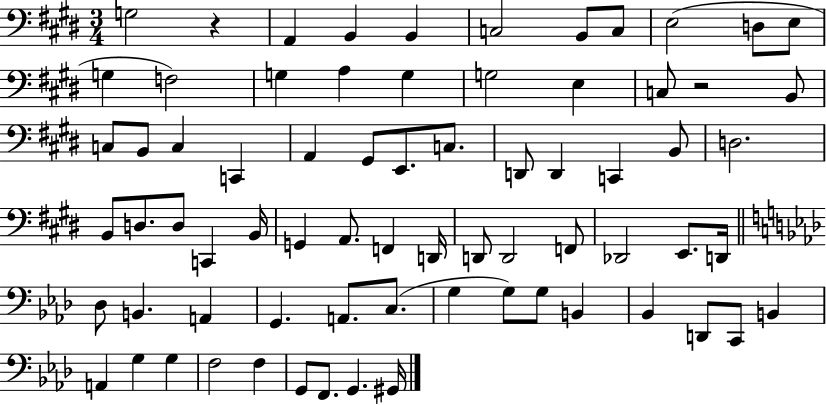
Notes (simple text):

G3/h R/q A2/q B2/q B2/q C3/h B2/e C3/e E3/h D3/e E3/e G3/q F3/h G3/q A3/q G3/q G3/h E3/q C3/e R/h B2/e C3/e B2/e C3/q C2/q A2/q G#2/e E2/e. C3/e. D2/e D2/q C2/q B2/e D3/h. B2/e D3/e. D3/e C2/q B2/s G2/q A2/e. F2/q D2/s D2/e D2/h F2/e Db2/h E2/e. D2/s Db3/e B2/q. A2/q G2/q. A2/e. C3/e. G3/q G3/e G3/e B2/q Bb2/q D2/e C2/e B2/q A2/q G3/q G3/q F3/h F3/q G2/e F2/e. G2/q. G#2/s